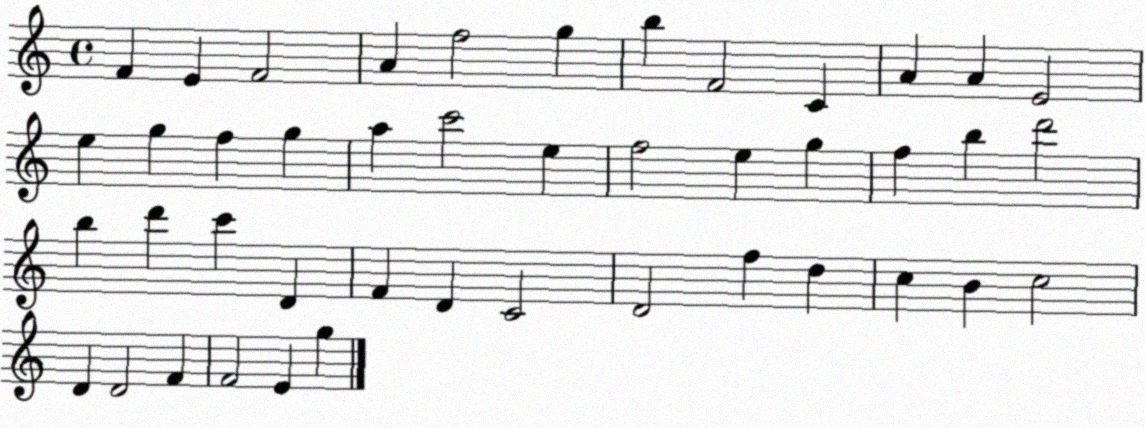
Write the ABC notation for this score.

X:1
T:
M:C
L:1/8
K:C
F2 E2 F4 | A2 f4 g2 | b2 F4 C2 | A2 A2 E4 |
e2 g2 f2 g2 | a2 c'4 e2 | f4 e2 g2 | f2 b2 d'4 |
b2 d'2 c'2 D2 | F2 D2 C4 | D4 f2 d2 | c2 B2 c4 |
D2 D4 F2 | F4 E2 g2 |]